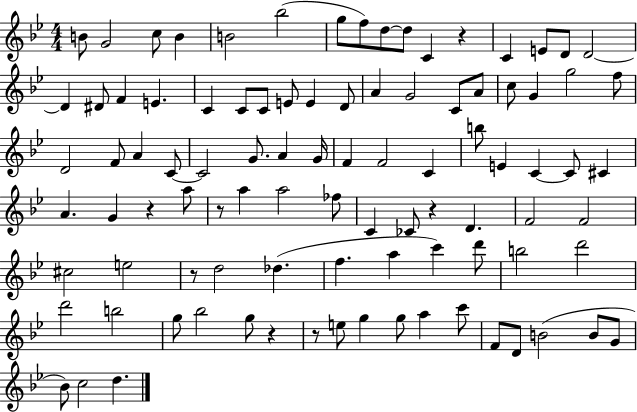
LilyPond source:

{
  \clef treble
  \numericTimeSignature
  \time 4/4
  \key bes \major
  b'8 g'2 c''8 b'4 | b'2 bes''2( | g''8 f''8) d''8~ d''8 c'4 r4 | c'4 e'8 d'8 d'2~ | \break d'4 dis'8 f'4 e'4. | c'4 c'8 c'8 e'8 e'4 d'8 | a'4 g'2 c'8 a'8 | c''8 g'4 g''2 f''8 | \break d'2 f'8 a'4 c'8~ | c'2 g'8. a'4 g'16 | f'4 f'2 c'4 | b''8 e'4 c'4~ c'8 cis'4 | \break a'4. g'4 r4 a''8 | r8 a''4 a''2 fes''8 | c'4 ces'8 r4 d'4. | f'2 f'2 | \break cis''2 e''2 | r8 d''2 des''4.( | f''4. a''4 c'''4) d'''8 | b''2 d'''2 | \break d'''2 b''2 | g''8 bes''2 g''8 r4 | r8 e''8 g''4 g''8 a''4 c'''8 | f'8 d'8 b'2( b'8 g'8 | \break bes'8) c''2 d''4. | \bar "|."
}